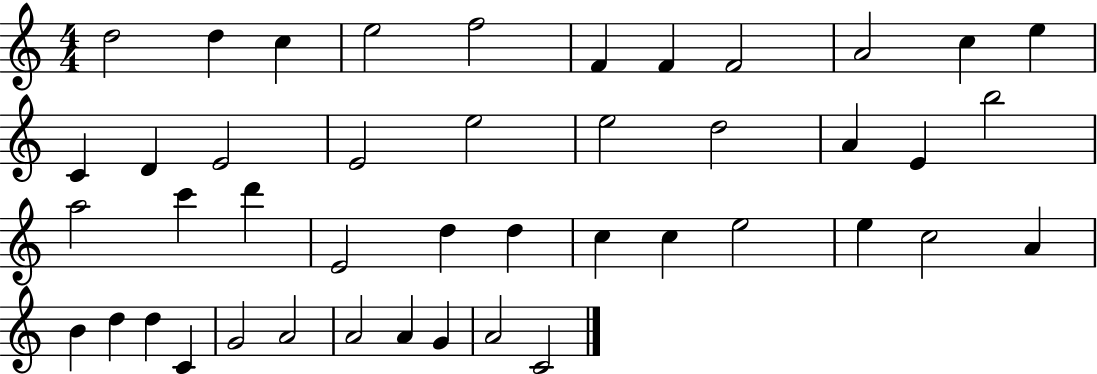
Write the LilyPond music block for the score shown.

{
  \clef treble
  \numericTimeSignature
  \time 4/4
  \key c \major
  d''2 d''4 c''4 | e''2 f''2 | f'4 f'4 f'2 | a'2 c''4 e''4 | \break c'4 d'4 e'2 | e'2 e''2 | e''2 d''2 | a'4 e'4 b''2 | \break a''2 c'''4 d'''4 | e'2 d''4 d''4 | c''4 c''4 e''2 | e''4 c''2 a'4 | \break b'4 d''4 d''4 c'4 | g'2 a'2 | a'2 a'4 g'4 | a'2 c'2 | \break \bar "|."
}